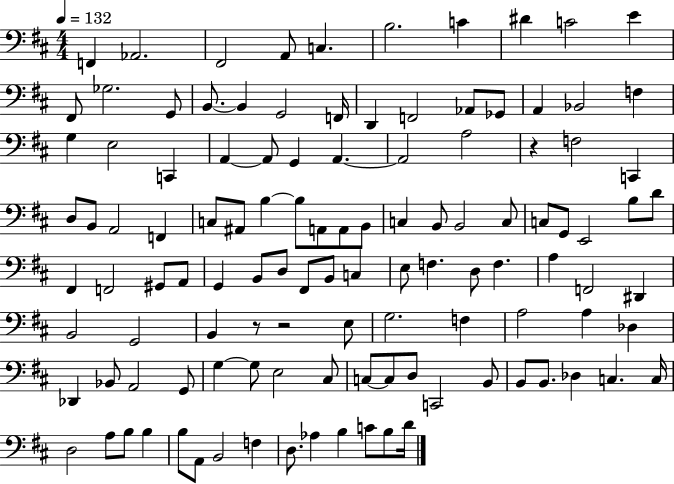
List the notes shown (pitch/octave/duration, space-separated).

F2/q Ab2/h. F#2/h A2/e C3/q. B3/h. C4/q D#4/q C4/h E4/q F#2/e Gb3/h. G2/e B2/e. B2/q G2/h F2/s D2/q F2/h Ab2/e Gb2/e A2/q Bb2/h F3/q G3/q E3/h C2/q A2/q A2/e G2/q A2/q. A2/h A3/h R/q F3/h C2/q D3/e B2/e A2/h F2/q C3/e A#2/e B3/q B3/e A2/e A2/e B2/e C3/q B2/e B2/h C3/e C3/e G2/e E2/h B3/e D4/e F#2/q F2/h G#2/e A2/e G2/q B2/e D3/e F#2/e B2/e C3/q E3/e F3/q. D3/e F3/q. A3/q F2/h D#2/q B2/h G2/h B2/q R/e R/h E3/e G3/h. F3/q A3/h A3/q Db3/q Db2/q Bb2/e A2/h G2/e G3/q G3/e E3/h C#3/e C3/e C3/e D3/e C2/h B2/e B2/e B2/e. Db3/q C3/q. C3/s D3/h A3/e B3/e B3/q B3/e A2/e B2/h F3/q D3/e. Ab3/q B3/q C4/e B3/e D4/s